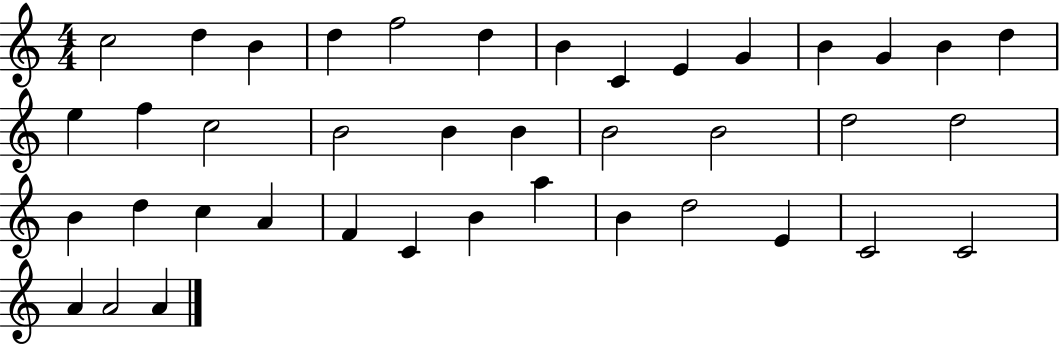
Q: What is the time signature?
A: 4/4